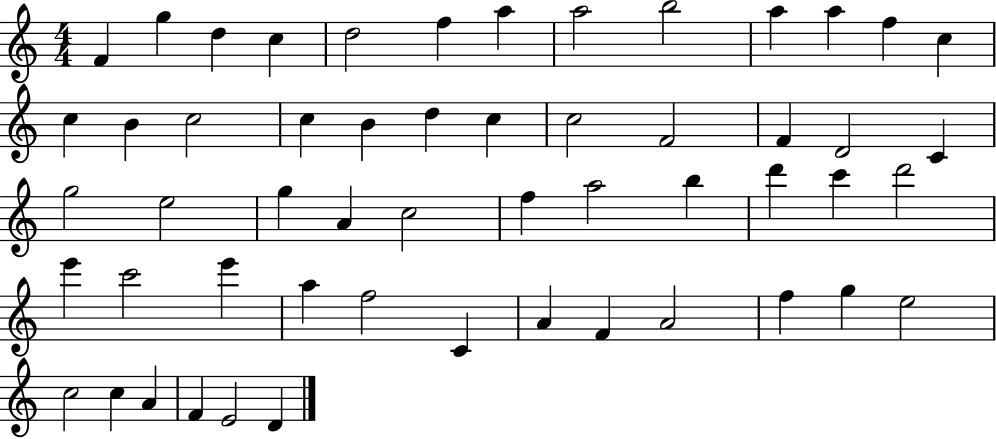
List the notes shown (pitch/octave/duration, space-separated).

F4/q G5/q D5/q C5/q D5/h F5/q A5/q A5/h B5/h A5/q A5/q F5/q C5/q C5/q B4/q C5/h C5/q B4/q D5/q C5/q C5/h F4/h F4/q D4/h C4/q G5/h E5/h G5/q A4/q C5/h F5/q A5/h B5/q D6/q C6/q D6/h E6/q C6/h E6/q A5/q F5/h C4/q A4/q F4/q A4/h F5/q G5/q E5/h C5/h C5/q A4/q F4/q E4/h D4/q